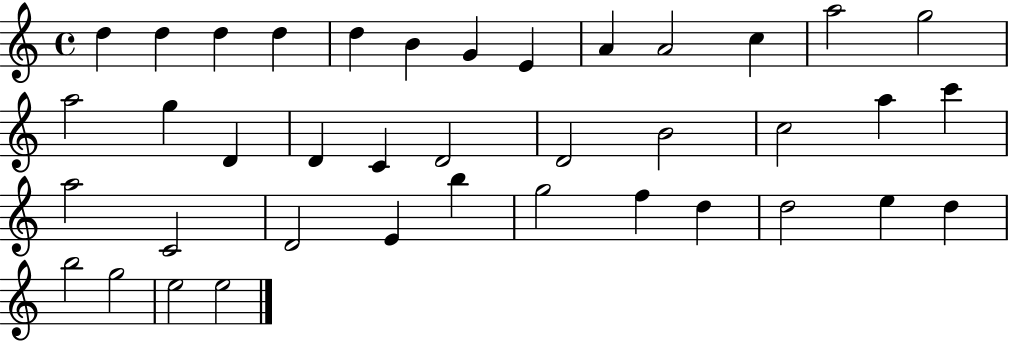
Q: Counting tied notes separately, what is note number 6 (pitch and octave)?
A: B4